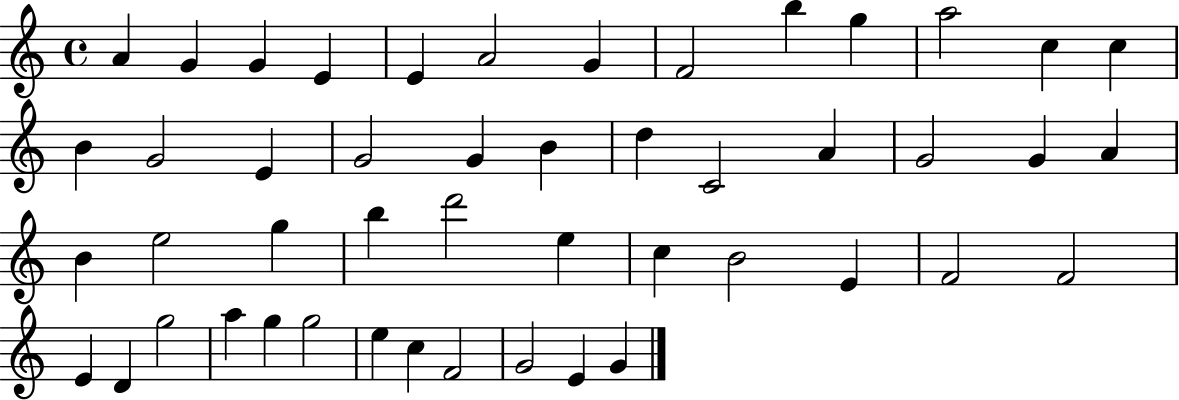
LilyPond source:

{
  \clef treble
  \time 4/4
  \defaultTimeSignature
  \key c \major
  a'4 g'4 g'4 e'4 | e'4 a'2 g'4 | f'2 b''4 g''4 | a''2 c''4 c''4 | \break b'4 g'2 e'4 | g'2 g'4 b'4 | d''4 c'2 a'4 | g'2 g'4 a'4 | \break b'4 e''2 g''4 | b''4 d'''2 e''4 | c''4 b'2 e'4 | f'2 f'2 | \break e'4 d'4 g''2 | a''4 g''4 g''2 | e''4 c''4 f'2 | g'2 e'4 g'4 | \break \bar "|."
}